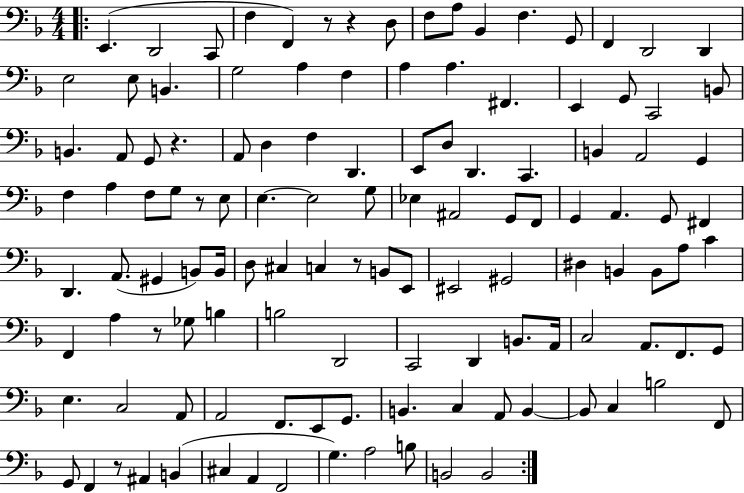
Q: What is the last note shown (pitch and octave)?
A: B2